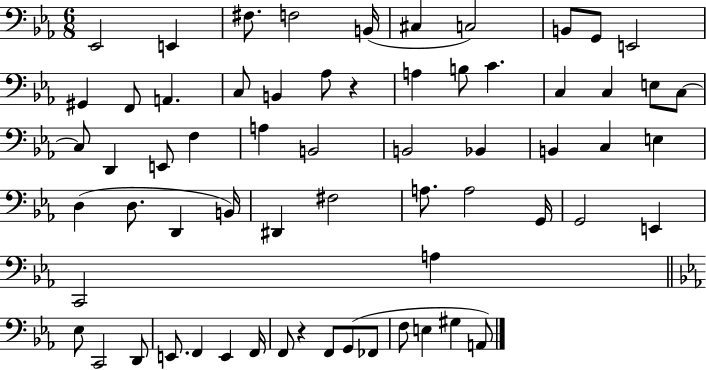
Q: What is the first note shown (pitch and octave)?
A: Eb2